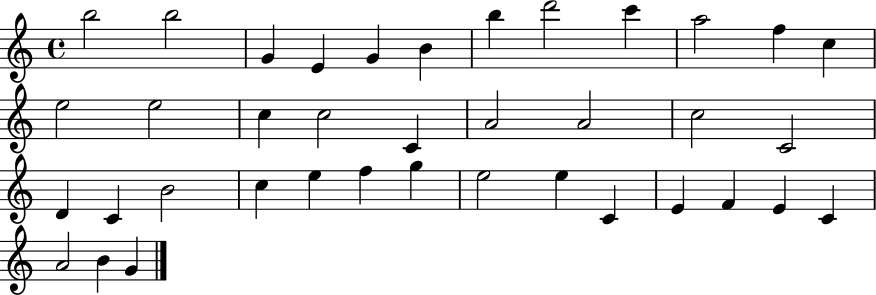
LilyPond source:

{
  \clef treble
  \time 4/4
  \defaultTimeSignature
  \key c \major
  b''2 b''2 | g'4 e'4 g'4 b'4 | b''4 d'''2 c'''4 | a''2 f''4 c''4 | \break e''2 e''2 | c''4 c''2 c'4 | a'2 a'2 | c''2 c'2 | \break d'4 c'4 b'2 | c''4 e''4 f''4 g''4 | e''2 e''4 c'4 | e'4 f'4 e'4 c'4 | \break a'2 b'4 g'4 | \bar "|."
}